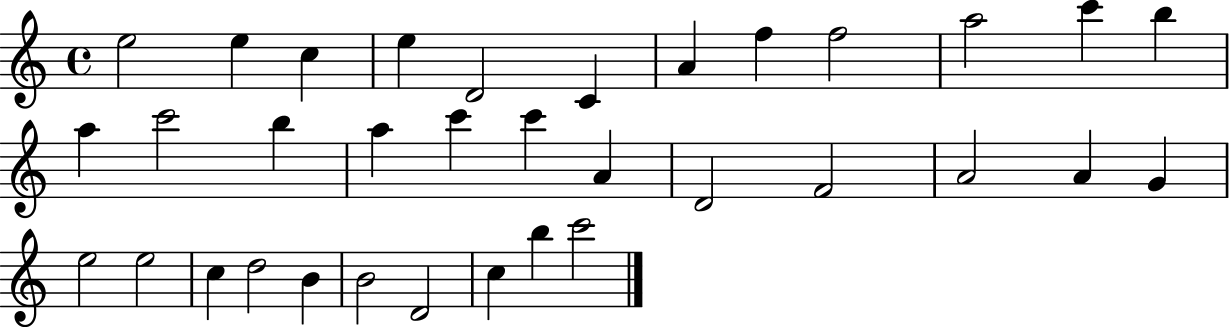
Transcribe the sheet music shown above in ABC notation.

X:1
T:
M:C
L:1/8
K:C
e4 e2 c2 | e2 D4 C2 | A2 f2 f4 | a4 c'2 b2 |
a2 c'4 b2 | a2 c'2 c'2 A2 | D4 F4 | A4 A2 G2 |
e4 e4 | c2 d4 B2 | B4 D4 | c2 b2 c'4 |]